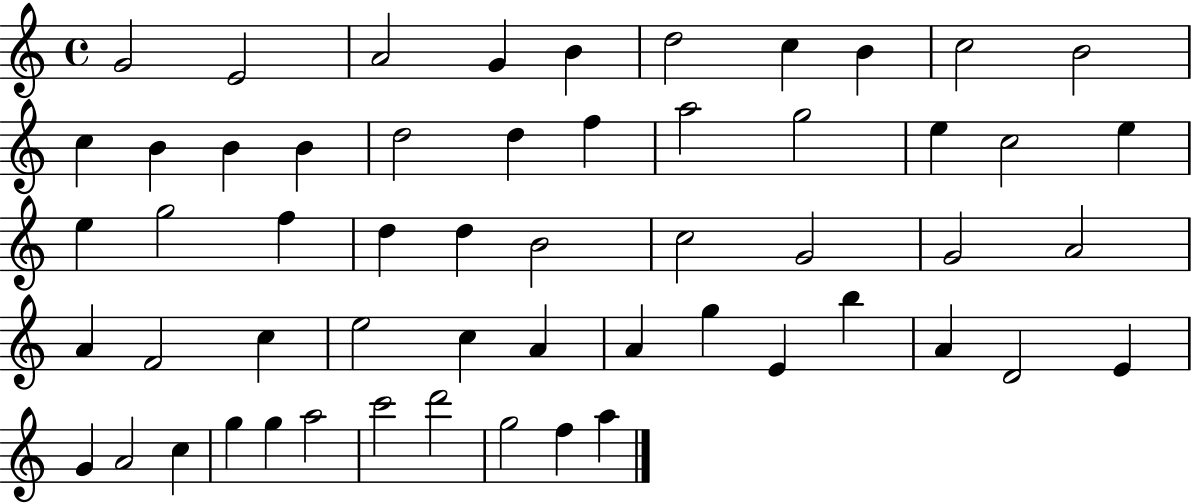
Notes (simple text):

G4/h E4/h A4/h G4/q B4/q D5/h C5/q B4/q C5/h B4/h C5/q B4/q B4/q B4/q D5/h D5/q F5/q A5/h G5/h E5/q C5/h E5/q E5/q G5/h F5/q D5/q D5/q B4/h C5/h G4/h G4/h A4/h A4/q F4/h C5/q E5/h C5/q A4/q A4/q G5/q E4/q B5/q A4/q D4/h E4/q G4/q A4/h C5/q G5/q G5/q A5/h C6/h D6/h G5/h F5/q A5/q